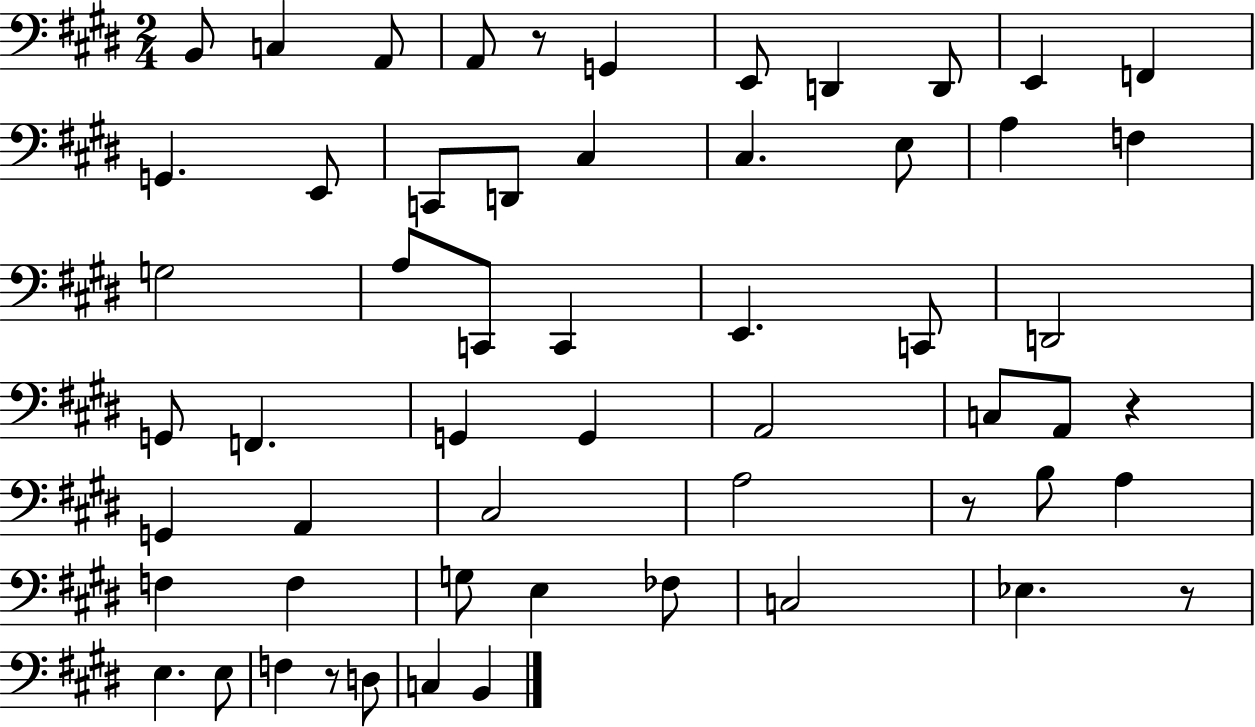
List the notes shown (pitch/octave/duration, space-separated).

B2/e C3/q A2/e A2/e R/e G2/q E2/e D2/q D2/e E2/q F2/q G2/q. E2/e C2/e D2/e C#3/q C#3/q. E3/e A3/q F3/q G3/h A3/e C2/e C2/q E2/q. C2/e D2/h G2/e F2/q. G2/q G2/q A2/h C3/e A2/e R/q G2/q A2/q C#3/h A3/h R/e B3/e A3/q F3/q F3/q G3/e E3/q Fb3/e C3/h Eb3/q. R/e E3/q. E3/e F3/q R/e D3/e C3/q B2/q